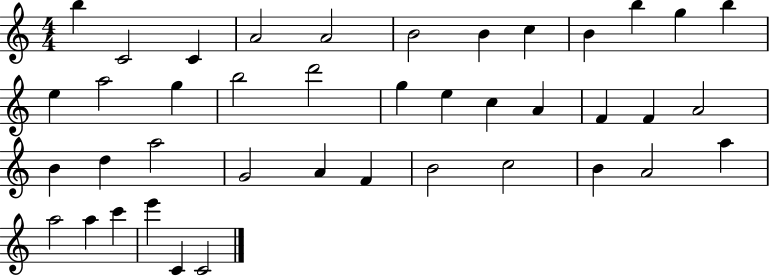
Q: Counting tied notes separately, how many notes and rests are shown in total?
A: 41